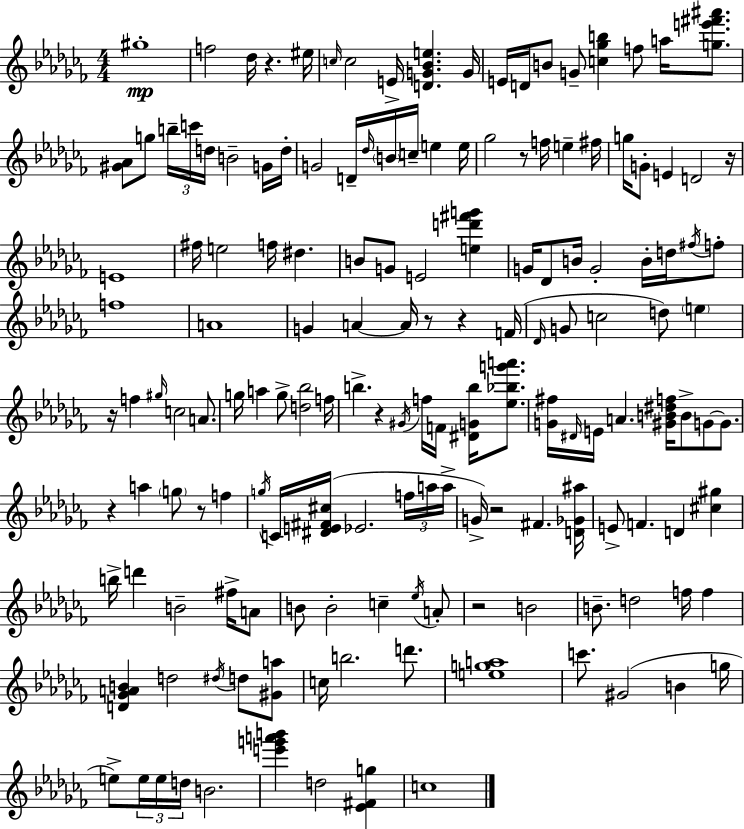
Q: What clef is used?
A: treble